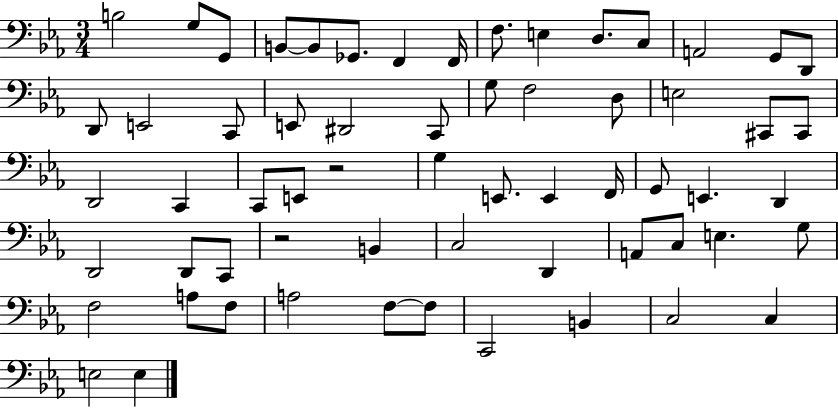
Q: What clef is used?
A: bass